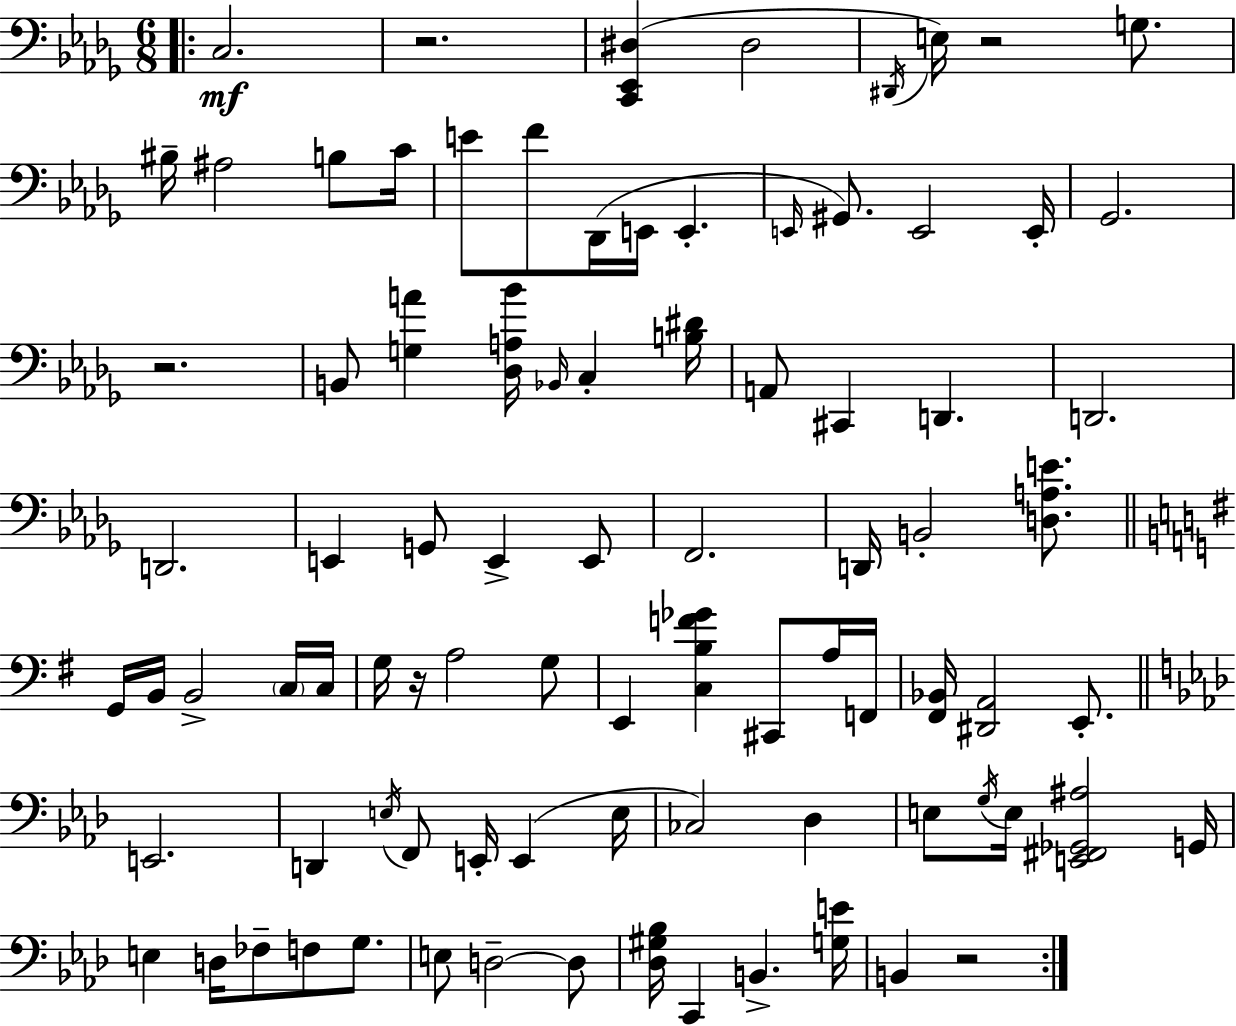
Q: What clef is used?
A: bass